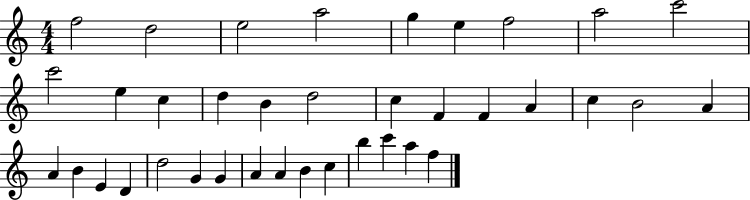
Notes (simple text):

F5/h D5/h E5/h A5/h G5/q E5/q F5/h A5/h C6/h C6/h E5/q C5/q D5/q B4/q D5/h C5/q F4/q F4/q A4/q C5/q B4/h A4/q A4/q B4/q E4/q D4/q D5/h G4/q G4/q A4/q A4/q B4/q C5/q B5/q C6/q A5/q F5/q